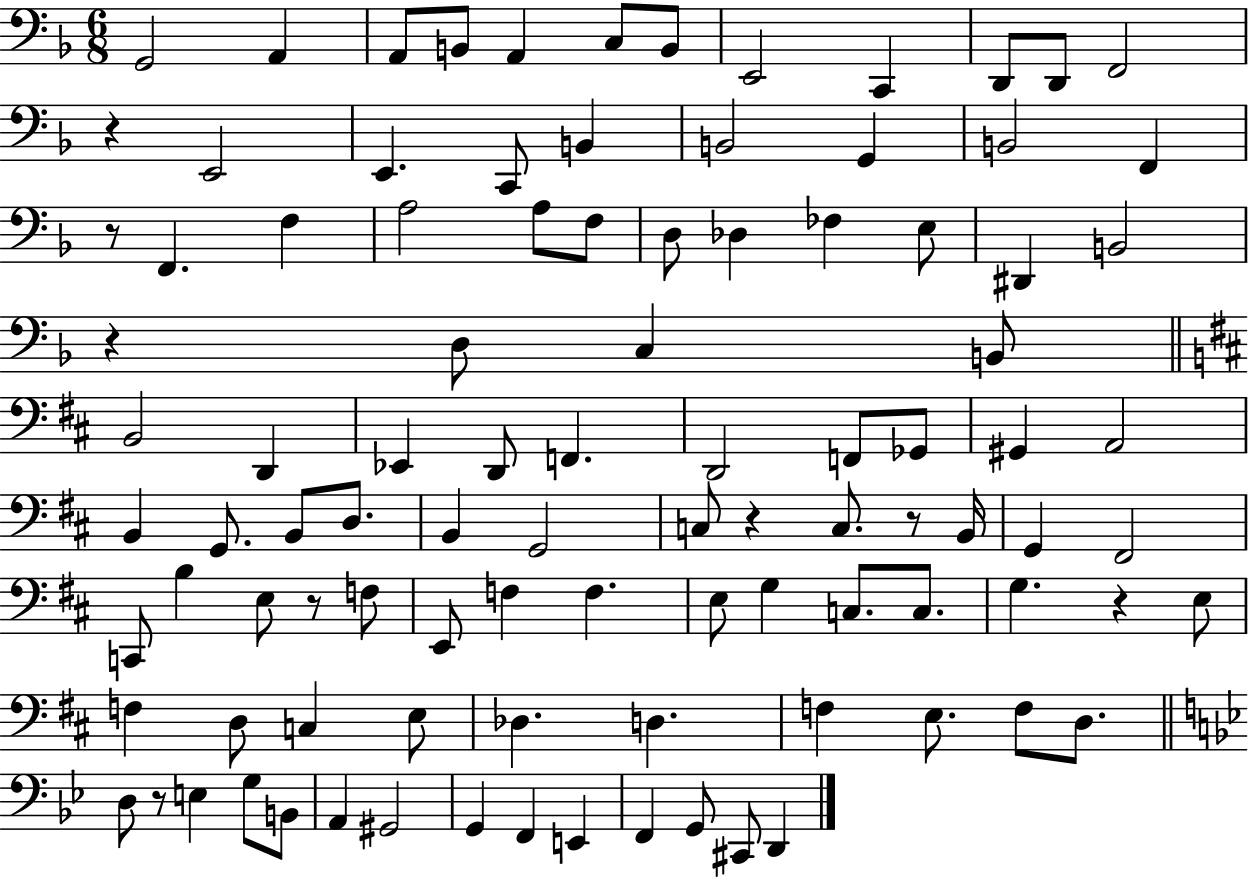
{
  \clef bass
  \numericTimeSignature
  \time 6/8
  \key f \major
  g,2 a,4 | a,8 b,8 a,4 c8 b,8 | e,2 c,4 | d,8 d,8 f,2 | \break r4 e,2 | e,4. c,8 b,4 | b,2 g,4 | b,2 f,4 | \break r8 f,4. f4 | a2 a8 f8 | d8 des4 fes4 e8 | dis,4 b,2 | \break r4 d8 c4 b,8 | \bar "||" \break \key b \minor b,2 d,4 | ees,4 d,8 f,4. | d,2 f,8 ges,8 | gis,4 a,2 | \break b,4 g,8. b,8 d8. | b,4 g,2 | c8 r4 c8. r8 b,16 | g,4 fis,2 | \break c,8 b4 e8 r8 f8 | e,8 f4 f4. | e8 g4 c8. c8. | g4. r4 e8 | \break f4 d8 c4 e8 | des4. d4. | f4 e8. f8 d8. | \bar "||" \break \key g \minor d8 r8 e4 g8 b,8 | a,4 gis,2 | g,4 f,4 e,4 | f,4 g,8 cis,8 d,4 | \break \bar "|."
}